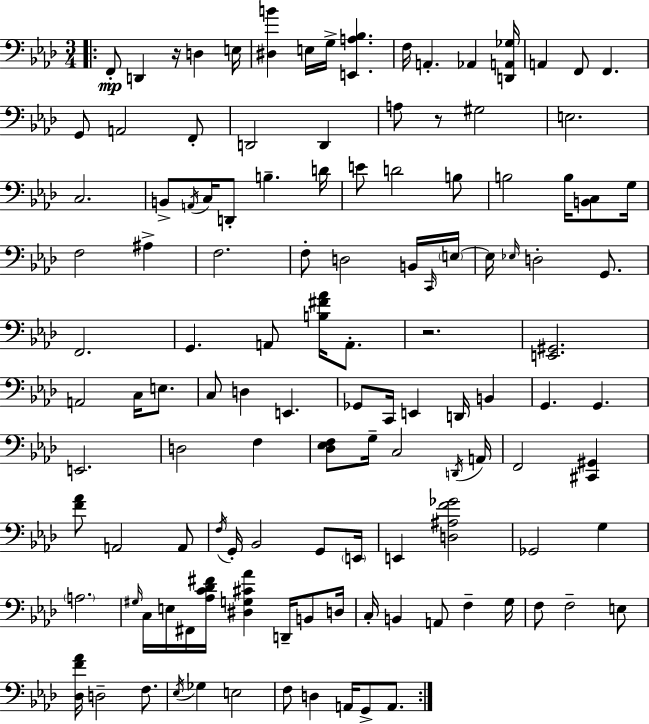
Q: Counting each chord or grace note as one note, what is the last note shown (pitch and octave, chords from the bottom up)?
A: A2